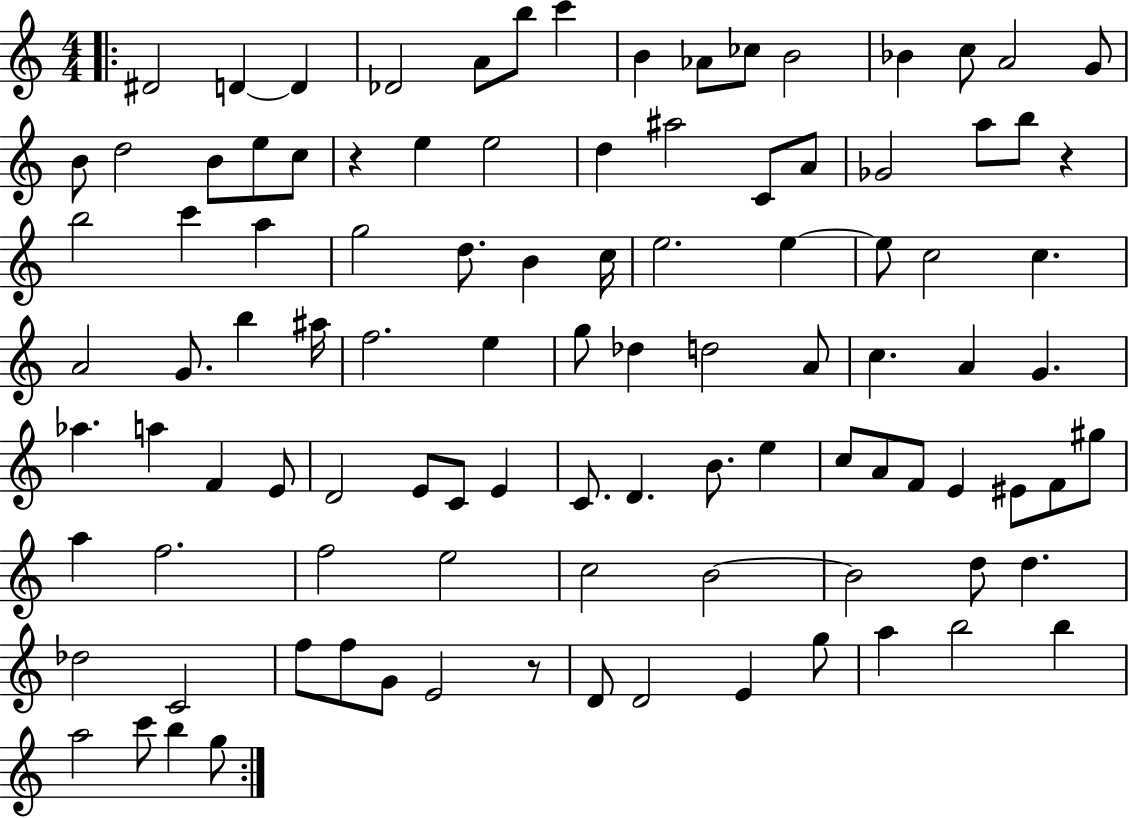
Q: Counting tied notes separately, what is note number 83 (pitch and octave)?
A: Db5